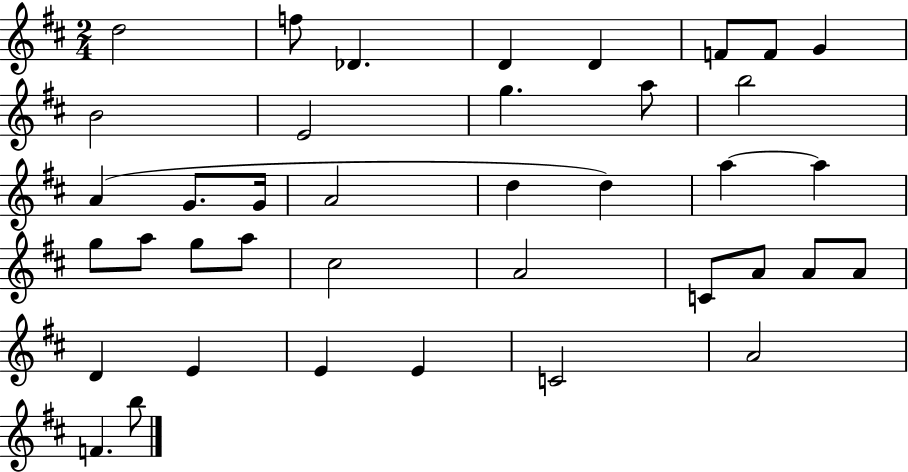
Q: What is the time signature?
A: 2/4